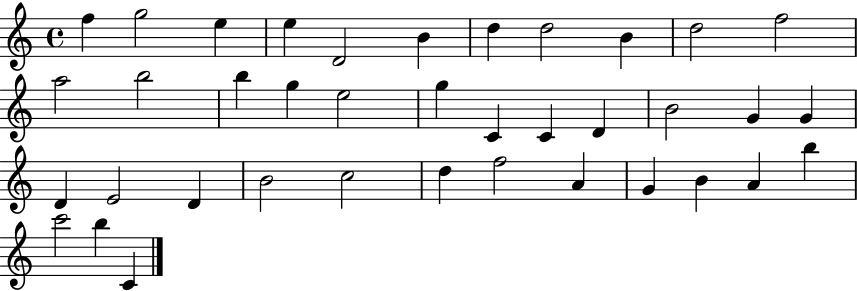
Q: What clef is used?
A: treble